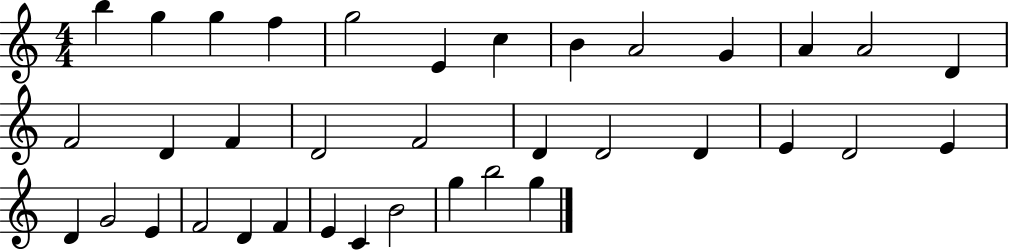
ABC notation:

X:1
T:
M:4/4
L:1/8
K:C
b2 g2 g2 f2 | g4 E2 c2 | B2 A4 G2 | A2 A4 D2 |
F4 D2 F2 | D4 F4 | D2 D4 D2 | E2 D4 E2 |
D2 G4 E2 | F4 D2 F2 | E2 C2 B4 | g2 b4 g2 |]